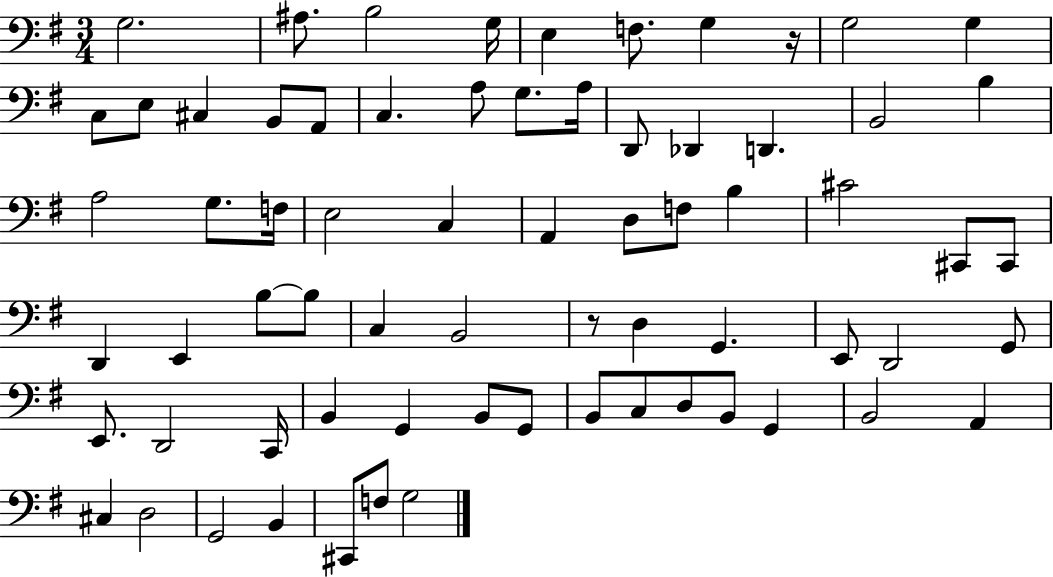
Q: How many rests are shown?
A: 2